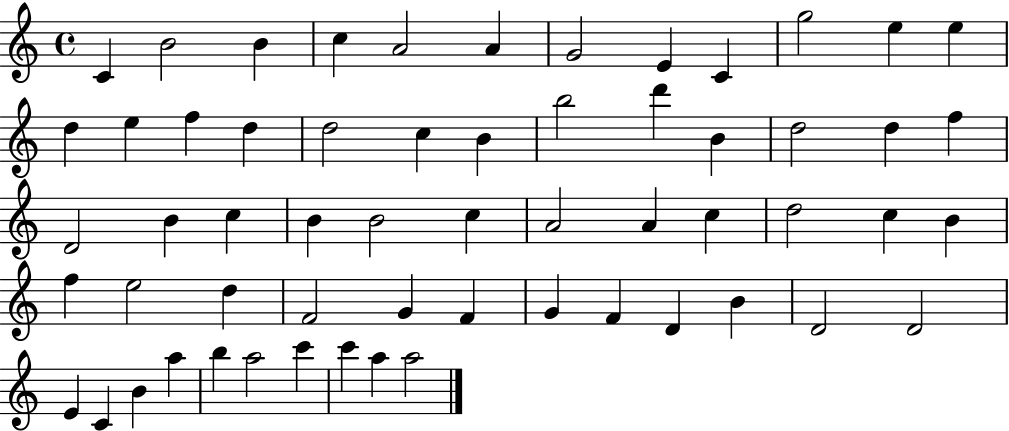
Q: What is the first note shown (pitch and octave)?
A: C4